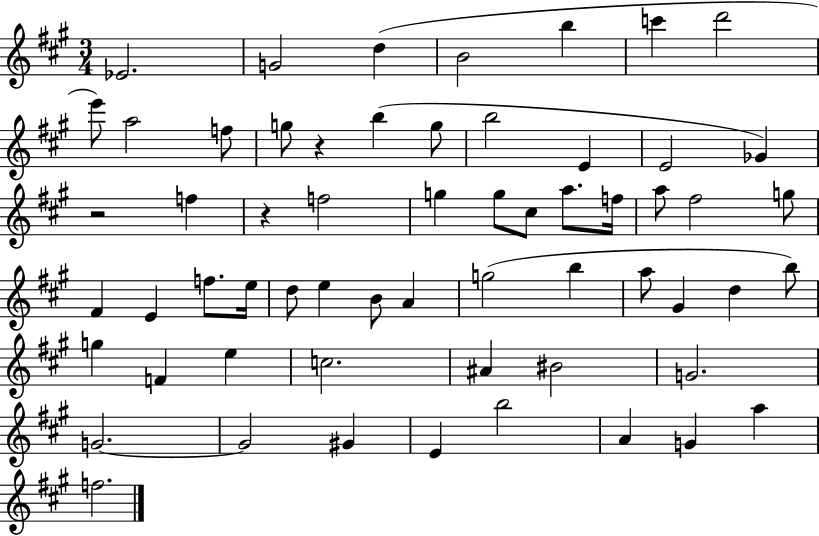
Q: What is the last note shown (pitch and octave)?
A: F5